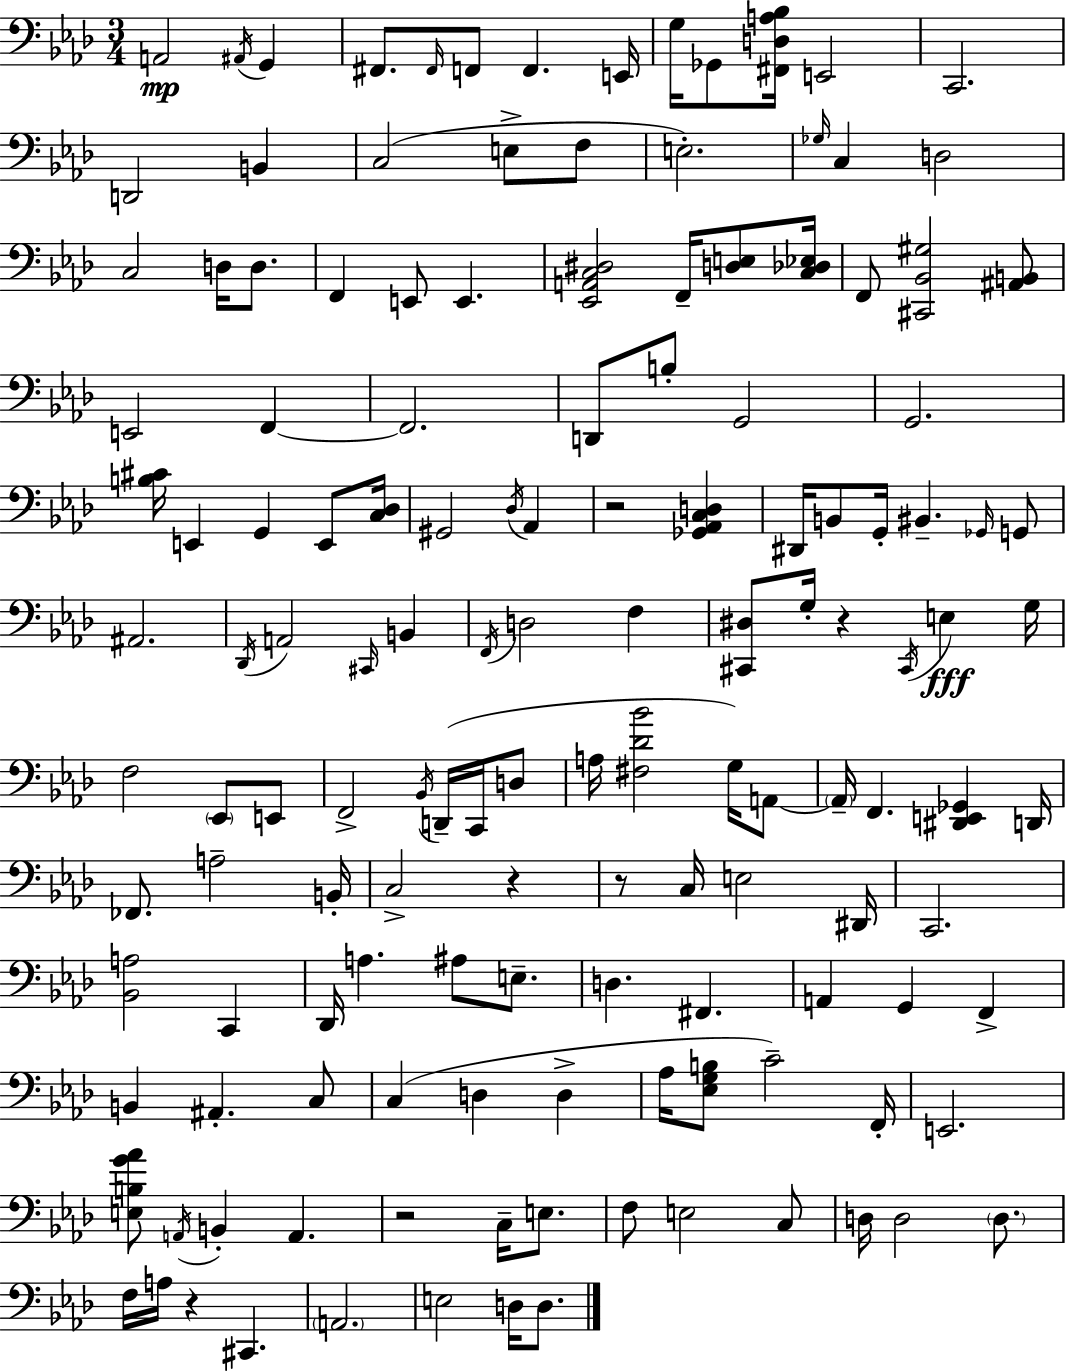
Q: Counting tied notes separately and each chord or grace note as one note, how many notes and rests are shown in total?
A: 141